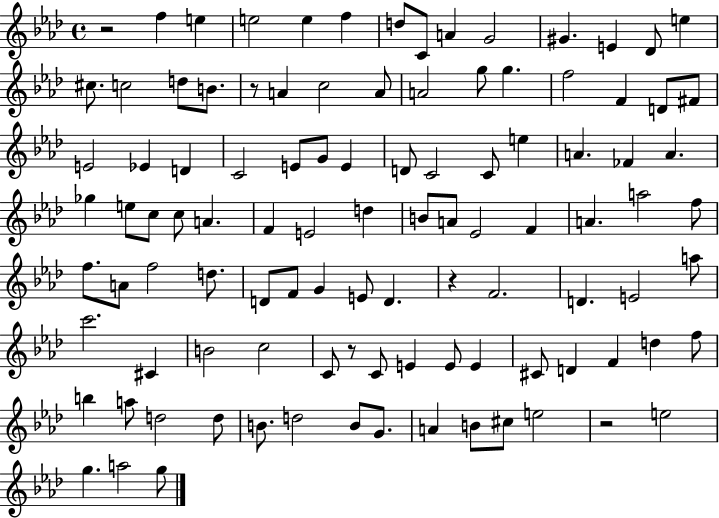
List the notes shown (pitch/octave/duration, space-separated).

R/h F5/q E5/q E5/h E5/q F5/q D5/e C4/e A4/q G4/h G#4/q. E4/q Db4/e E5/q C#5/e. C5/h D5/e B4/e. R/e A4/q C5/h A4/e A4/h G5/e G5/q. F5/h F4/q D4/e F#4/e E4/h Eb4/q D4/q C4/h E4/e G4/e E4/q D4/e C4/h C4/e E5/q A4/q. Fb4/q A4/q. Gb5/q E5/e C5/e C5/e A4/q. F4/q E4/h D5/q B4/e A4/e Eb4/h F4/q A4/q. A5/h F5/e F5/e. A4/e F5/h D5/e. D4/e F4/e G4/q E4/e D4/q. R/q F4/h. D4/q. E4/h A5/e C6/h. C#4/q B4/h C5/h C4/e R/e C4/e E4/q E4/e E4/q C#4/e D4/q F4/q D5/q F5/e B5/q A5/e D5/h D5/e B4/e. D5/h B4/e G4/e. A4/q B4/e C#5/e E5/h R/h E5/h G5/q. A5/h G5/e